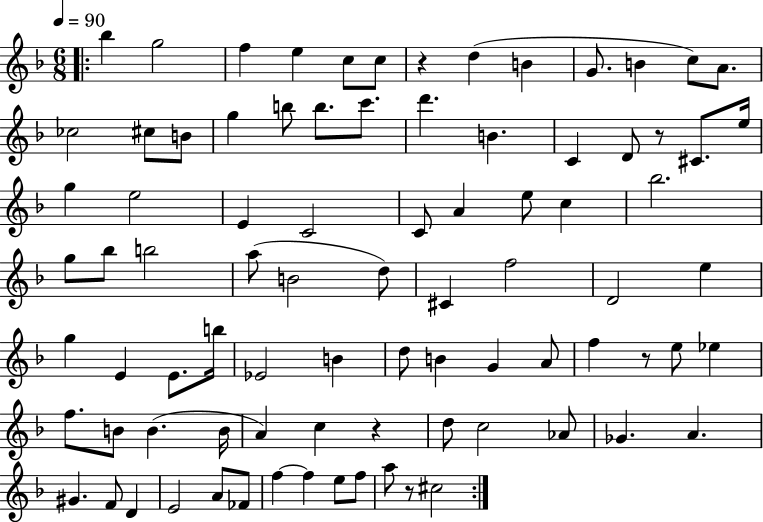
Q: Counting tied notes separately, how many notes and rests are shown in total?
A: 85